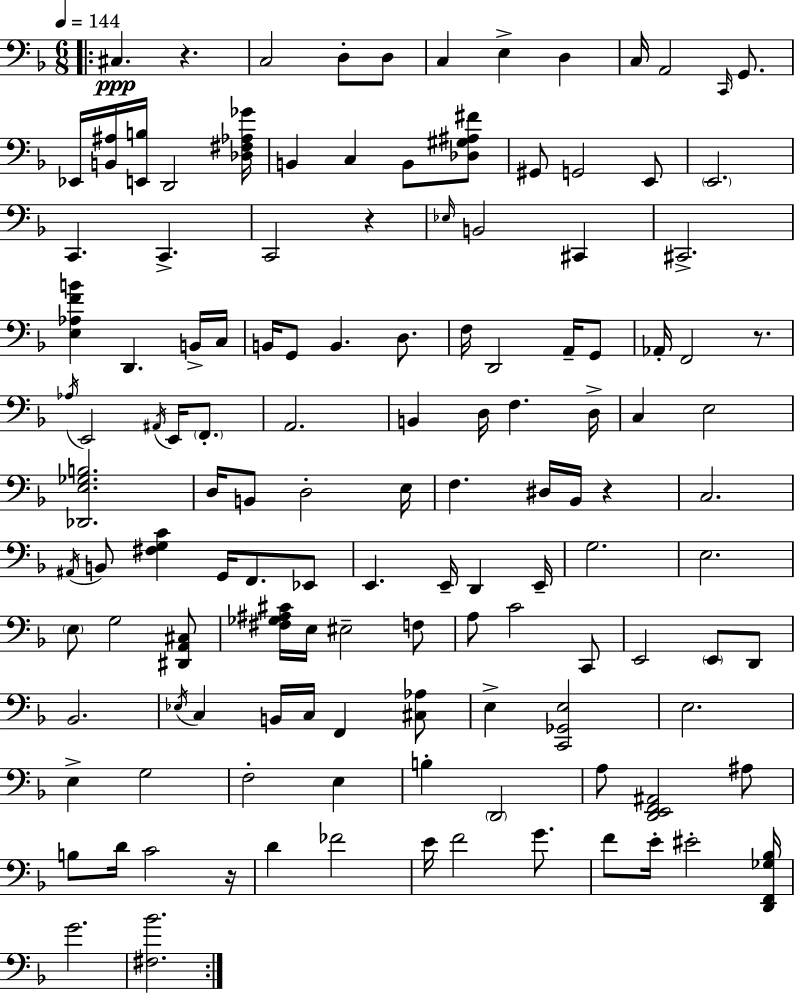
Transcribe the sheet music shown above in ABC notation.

X:1
T:
M:6/8
L:1/8
Q:1/4=144
K:Dm clef=bass
|: !ppp!^C,3 z3 | C,4 .D, D, | C,2 !accent!E,2 D,2 | C,/2 A,,4 {C,,/2} G,,3/2 |
_E,,/2 [=B,,^A,]/2 [=E,,=B,]/2 D,,4 [_D,^F,_A,_G]/2 | =B,,2 C,2 =B,, [_D,^G,^A,^F] | ^G,, =G,,4 E,, | E,,6 |
C,,3 !accent!C,,3 | C,,4 z2 | {_E,/2} =B,,4 ^C,,2 | !accent!^C,,6 |
[E,_A,F=B]2 D,,3 !accent!=B,,/2 C,/2 | =B,,/2 G,, =B,,3 D,3/2 | F,/2 D,,4 !tenuto!A,,/2 G,, | ._A,,/2 F,,4 z3/2 |
{/_A,/2} E,,4 {/^A,,/2} E,,/2 .F,,3/2 | A,,6 | =B,,2 D,/2 F,3 !accent!D,/2 | C,2 E,4 |
[_D,,E,_G,=B,]6 | D,/2 =B,, .D,4 E,/2 | F,3 ^D,/2 B,,/2 z2 | C,6 |
{/^A,,/2} =B,, [^F,G,C]2 G,,/2 =F,,3/2 _E,, | E,,3 !tenuto!E,,/2 D,,2 !tenuto!E,,/2 | G,6 | E,6 |
E, G,4 [^D,,A,,^C,] | [^F,_G,^A,^C]/2 E,/2 !tenuto!^E,4 =F, | A, C4 C,, | E,,4 E,, D,, |
B,,6 | {/_E,/2} C,2 =B,,/2 C,/2 F,,2 [^C,_A,] | !accent!E,2 [C,,_G,,E,]4 | E,6 |
!accent!E,2 G,4 | .F,4 E,2 | .=B,2 D,,4 | A, [D,,E,,F,,^A,,]4 ^A, |
=B, D/2 C4 z/2 | D2 _F4 | E/2 F4 G3/2 | F .E/2 .^E4 [D,,F,,_G,B,]/2 |
G6 | [^F,B]6 :|